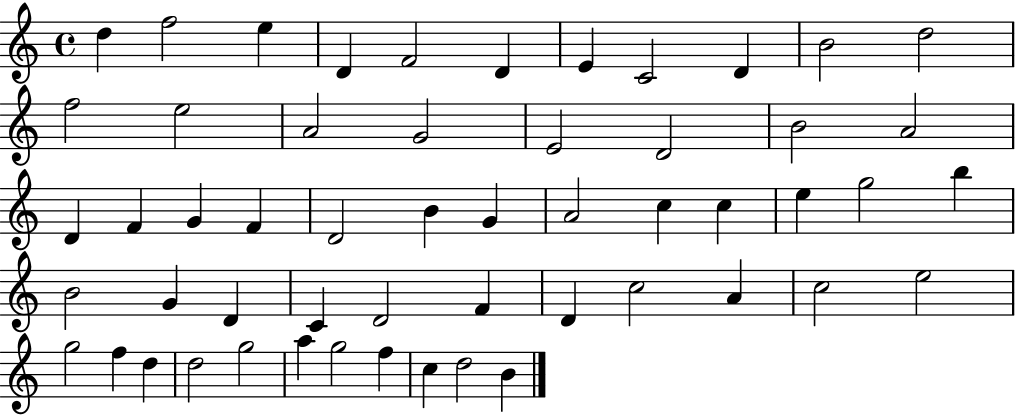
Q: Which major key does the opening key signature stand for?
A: C major